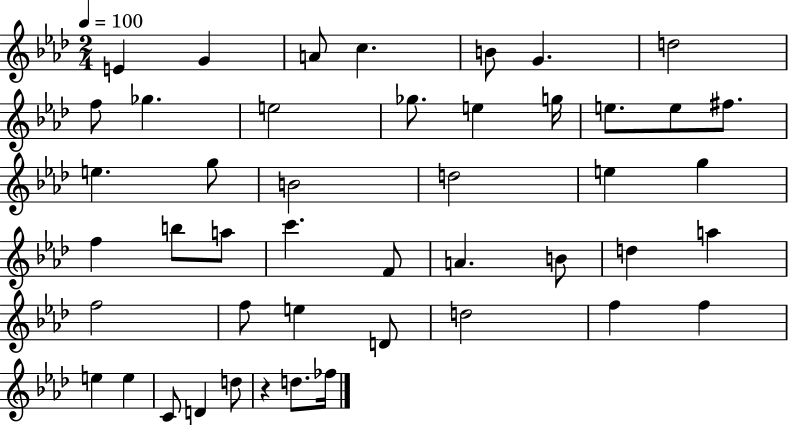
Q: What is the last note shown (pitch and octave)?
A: Fb5